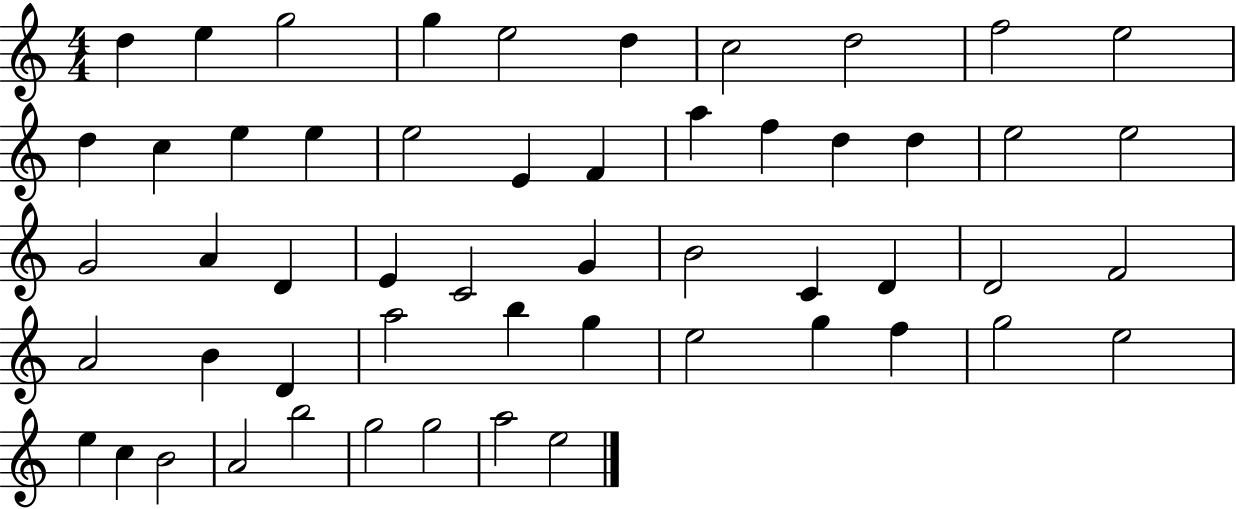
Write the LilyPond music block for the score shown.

{
  \clef treble
  \numericTimeSignature
  \time 4/4
  \key c \major
  d''4 e''4 g''2 | g''4 e''2 d''4 | c''2 d''2 | f''2 e''2 | \break d''4 c''4 e''4 e''4 | e''2 e'4 f'4 | a''4 f''4 d''4 d''4 | e''2 e''2 | \break g'2 a'4 d'4 | e'4 c'2 g'4 | b'2 c'4 d'4 | d'2 f'2 | \break a'2 b'4 d'4 | a''2 b''4 g''4 | e''2 g''4 f''4 | g''2 e''2 | \break e''4 c''4 b'2 | a'2 b''2 | g''2 g''2 | a''2 e''2 | \break \bar "|."
}